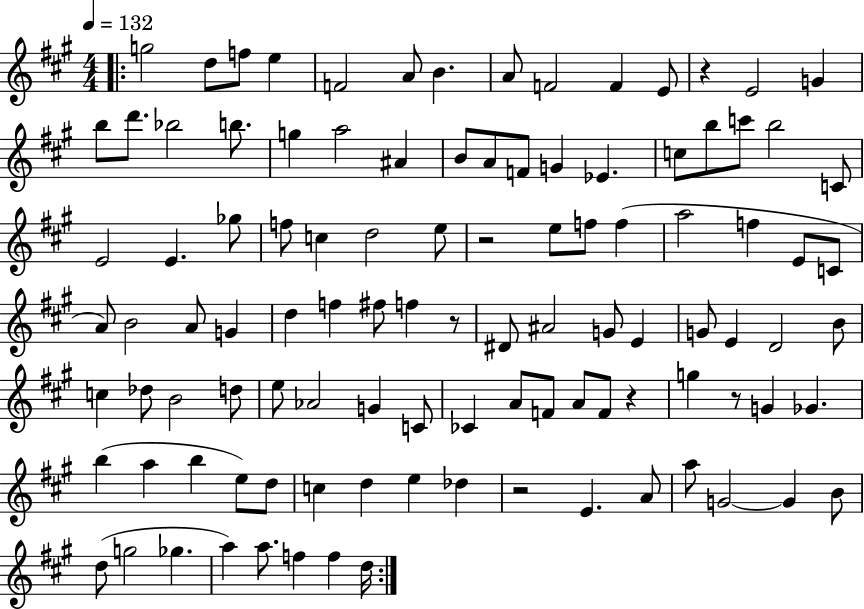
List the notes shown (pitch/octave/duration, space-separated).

G5/h D5/e F5/e E5/q F4/h A4/e B4/q. A4/e F4/h F4/q E4/e R/q E4/h G4/q B5/e D6/e. Bb5/h B5/e. G5/q A5/h A#4/q B4/e A4/e F4/e G4/q Eb4/q. C5/e B5/e C6/e B5/h C4/e E4/h E4/q. Gb5/e F5/e C5/q D5/h E5/e R/h E5/e F5/e F5/q A5/h F5/q E4/e C4/e A4/e B4/h A4/e G4/q D5/q F5/q F#5/e F5/q R/e D#4/e A#4/h G4/e E4/q G4/e E4/q D4/h B4/e C5/q Db5/e B4/h D5/e E5/e Ab4/h G4/q C4/e Cb4/q A4/e F4/e A4/e F4/e R/q G5/q R/e G4/q Gb4/q. B5/q A5/q B5/q E5/e D5/e C5/q D5/q E5/q Db5/q R/h E4/q. A4/e A5/e G4/h G4/q B4/e D5/e G5/h Gb5/q. A5/q A5/e. F5/q F5/q D5/s